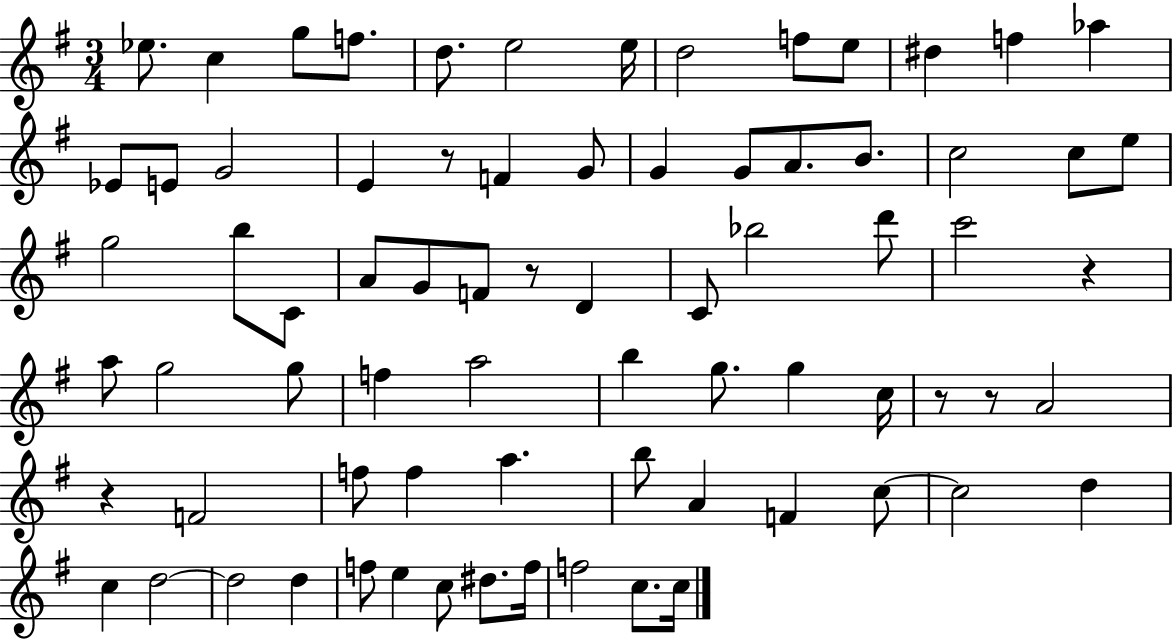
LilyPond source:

{
  \clef treble
  \numericTimeSignature
  \time 3/4
  \key g \major
  ees''8. c''4 g''8 f''8. | d''8. e''2 e''16 | d''2 f''8 e''8 | dis''4 f''4 aes''4 | \break ees'8 e'8 g'2 | e'4 r8 f'4 g'8 | g'4 g'8 a'8. b'8. | c''2 c''8 e''8 | \break g''2 b''8 c'8 | a'8 g'8 f'8 r8 d'4 | c'8 bes''2 d'''8 | c'''2 r4 | \break a''8 g''2 g''8 | f''4 a''2 | b''4 g''8. g''4 c''16 | r8 r8 a'2 | \break r4 f'2 | f''8 f''4 a''4. | b''8 a'4 f'4 c''8~ | c''2 d''4 | \break c''4 d''2~ | d''2 d''4 | f''8 e''4 c''8 dis''8. f''16 | f''2 c''8. c''16 | \break \bar "|."
}